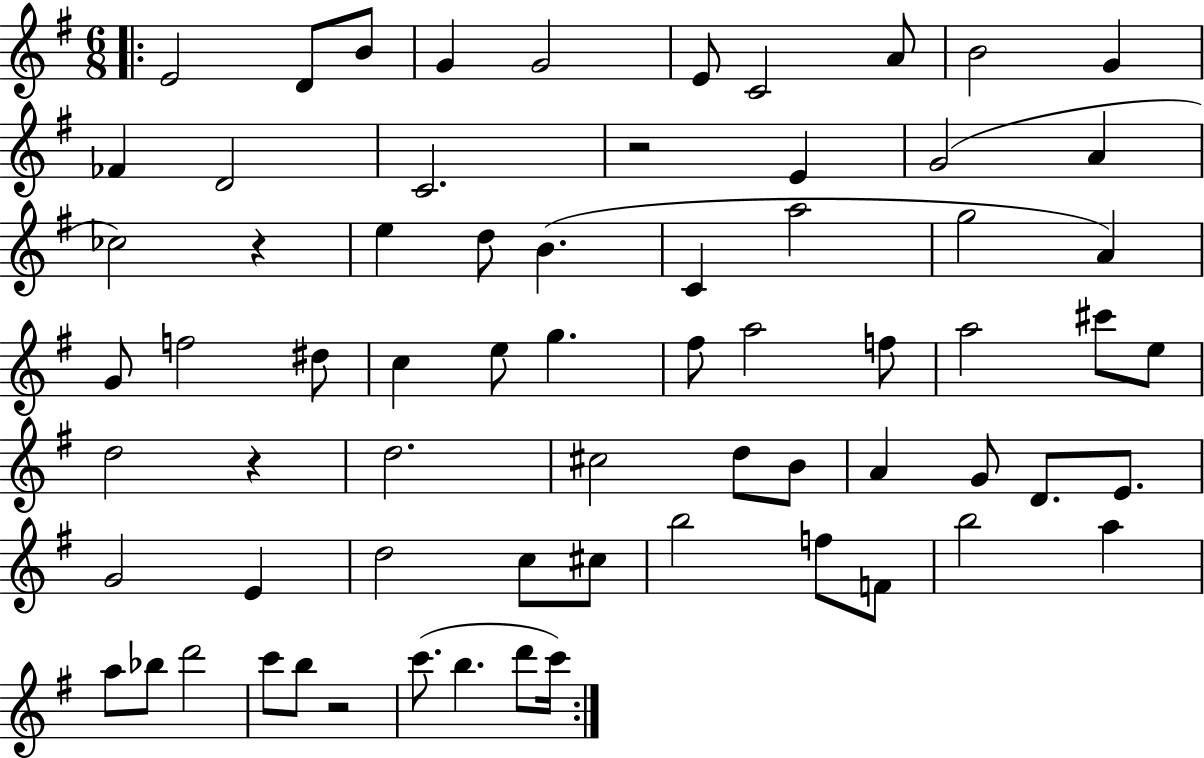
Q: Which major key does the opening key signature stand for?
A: G major